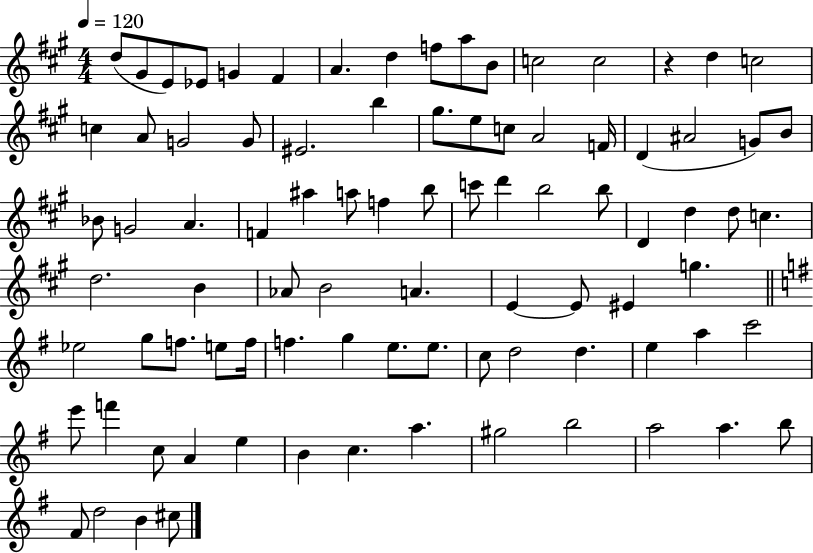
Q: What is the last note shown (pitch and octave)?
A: C#5